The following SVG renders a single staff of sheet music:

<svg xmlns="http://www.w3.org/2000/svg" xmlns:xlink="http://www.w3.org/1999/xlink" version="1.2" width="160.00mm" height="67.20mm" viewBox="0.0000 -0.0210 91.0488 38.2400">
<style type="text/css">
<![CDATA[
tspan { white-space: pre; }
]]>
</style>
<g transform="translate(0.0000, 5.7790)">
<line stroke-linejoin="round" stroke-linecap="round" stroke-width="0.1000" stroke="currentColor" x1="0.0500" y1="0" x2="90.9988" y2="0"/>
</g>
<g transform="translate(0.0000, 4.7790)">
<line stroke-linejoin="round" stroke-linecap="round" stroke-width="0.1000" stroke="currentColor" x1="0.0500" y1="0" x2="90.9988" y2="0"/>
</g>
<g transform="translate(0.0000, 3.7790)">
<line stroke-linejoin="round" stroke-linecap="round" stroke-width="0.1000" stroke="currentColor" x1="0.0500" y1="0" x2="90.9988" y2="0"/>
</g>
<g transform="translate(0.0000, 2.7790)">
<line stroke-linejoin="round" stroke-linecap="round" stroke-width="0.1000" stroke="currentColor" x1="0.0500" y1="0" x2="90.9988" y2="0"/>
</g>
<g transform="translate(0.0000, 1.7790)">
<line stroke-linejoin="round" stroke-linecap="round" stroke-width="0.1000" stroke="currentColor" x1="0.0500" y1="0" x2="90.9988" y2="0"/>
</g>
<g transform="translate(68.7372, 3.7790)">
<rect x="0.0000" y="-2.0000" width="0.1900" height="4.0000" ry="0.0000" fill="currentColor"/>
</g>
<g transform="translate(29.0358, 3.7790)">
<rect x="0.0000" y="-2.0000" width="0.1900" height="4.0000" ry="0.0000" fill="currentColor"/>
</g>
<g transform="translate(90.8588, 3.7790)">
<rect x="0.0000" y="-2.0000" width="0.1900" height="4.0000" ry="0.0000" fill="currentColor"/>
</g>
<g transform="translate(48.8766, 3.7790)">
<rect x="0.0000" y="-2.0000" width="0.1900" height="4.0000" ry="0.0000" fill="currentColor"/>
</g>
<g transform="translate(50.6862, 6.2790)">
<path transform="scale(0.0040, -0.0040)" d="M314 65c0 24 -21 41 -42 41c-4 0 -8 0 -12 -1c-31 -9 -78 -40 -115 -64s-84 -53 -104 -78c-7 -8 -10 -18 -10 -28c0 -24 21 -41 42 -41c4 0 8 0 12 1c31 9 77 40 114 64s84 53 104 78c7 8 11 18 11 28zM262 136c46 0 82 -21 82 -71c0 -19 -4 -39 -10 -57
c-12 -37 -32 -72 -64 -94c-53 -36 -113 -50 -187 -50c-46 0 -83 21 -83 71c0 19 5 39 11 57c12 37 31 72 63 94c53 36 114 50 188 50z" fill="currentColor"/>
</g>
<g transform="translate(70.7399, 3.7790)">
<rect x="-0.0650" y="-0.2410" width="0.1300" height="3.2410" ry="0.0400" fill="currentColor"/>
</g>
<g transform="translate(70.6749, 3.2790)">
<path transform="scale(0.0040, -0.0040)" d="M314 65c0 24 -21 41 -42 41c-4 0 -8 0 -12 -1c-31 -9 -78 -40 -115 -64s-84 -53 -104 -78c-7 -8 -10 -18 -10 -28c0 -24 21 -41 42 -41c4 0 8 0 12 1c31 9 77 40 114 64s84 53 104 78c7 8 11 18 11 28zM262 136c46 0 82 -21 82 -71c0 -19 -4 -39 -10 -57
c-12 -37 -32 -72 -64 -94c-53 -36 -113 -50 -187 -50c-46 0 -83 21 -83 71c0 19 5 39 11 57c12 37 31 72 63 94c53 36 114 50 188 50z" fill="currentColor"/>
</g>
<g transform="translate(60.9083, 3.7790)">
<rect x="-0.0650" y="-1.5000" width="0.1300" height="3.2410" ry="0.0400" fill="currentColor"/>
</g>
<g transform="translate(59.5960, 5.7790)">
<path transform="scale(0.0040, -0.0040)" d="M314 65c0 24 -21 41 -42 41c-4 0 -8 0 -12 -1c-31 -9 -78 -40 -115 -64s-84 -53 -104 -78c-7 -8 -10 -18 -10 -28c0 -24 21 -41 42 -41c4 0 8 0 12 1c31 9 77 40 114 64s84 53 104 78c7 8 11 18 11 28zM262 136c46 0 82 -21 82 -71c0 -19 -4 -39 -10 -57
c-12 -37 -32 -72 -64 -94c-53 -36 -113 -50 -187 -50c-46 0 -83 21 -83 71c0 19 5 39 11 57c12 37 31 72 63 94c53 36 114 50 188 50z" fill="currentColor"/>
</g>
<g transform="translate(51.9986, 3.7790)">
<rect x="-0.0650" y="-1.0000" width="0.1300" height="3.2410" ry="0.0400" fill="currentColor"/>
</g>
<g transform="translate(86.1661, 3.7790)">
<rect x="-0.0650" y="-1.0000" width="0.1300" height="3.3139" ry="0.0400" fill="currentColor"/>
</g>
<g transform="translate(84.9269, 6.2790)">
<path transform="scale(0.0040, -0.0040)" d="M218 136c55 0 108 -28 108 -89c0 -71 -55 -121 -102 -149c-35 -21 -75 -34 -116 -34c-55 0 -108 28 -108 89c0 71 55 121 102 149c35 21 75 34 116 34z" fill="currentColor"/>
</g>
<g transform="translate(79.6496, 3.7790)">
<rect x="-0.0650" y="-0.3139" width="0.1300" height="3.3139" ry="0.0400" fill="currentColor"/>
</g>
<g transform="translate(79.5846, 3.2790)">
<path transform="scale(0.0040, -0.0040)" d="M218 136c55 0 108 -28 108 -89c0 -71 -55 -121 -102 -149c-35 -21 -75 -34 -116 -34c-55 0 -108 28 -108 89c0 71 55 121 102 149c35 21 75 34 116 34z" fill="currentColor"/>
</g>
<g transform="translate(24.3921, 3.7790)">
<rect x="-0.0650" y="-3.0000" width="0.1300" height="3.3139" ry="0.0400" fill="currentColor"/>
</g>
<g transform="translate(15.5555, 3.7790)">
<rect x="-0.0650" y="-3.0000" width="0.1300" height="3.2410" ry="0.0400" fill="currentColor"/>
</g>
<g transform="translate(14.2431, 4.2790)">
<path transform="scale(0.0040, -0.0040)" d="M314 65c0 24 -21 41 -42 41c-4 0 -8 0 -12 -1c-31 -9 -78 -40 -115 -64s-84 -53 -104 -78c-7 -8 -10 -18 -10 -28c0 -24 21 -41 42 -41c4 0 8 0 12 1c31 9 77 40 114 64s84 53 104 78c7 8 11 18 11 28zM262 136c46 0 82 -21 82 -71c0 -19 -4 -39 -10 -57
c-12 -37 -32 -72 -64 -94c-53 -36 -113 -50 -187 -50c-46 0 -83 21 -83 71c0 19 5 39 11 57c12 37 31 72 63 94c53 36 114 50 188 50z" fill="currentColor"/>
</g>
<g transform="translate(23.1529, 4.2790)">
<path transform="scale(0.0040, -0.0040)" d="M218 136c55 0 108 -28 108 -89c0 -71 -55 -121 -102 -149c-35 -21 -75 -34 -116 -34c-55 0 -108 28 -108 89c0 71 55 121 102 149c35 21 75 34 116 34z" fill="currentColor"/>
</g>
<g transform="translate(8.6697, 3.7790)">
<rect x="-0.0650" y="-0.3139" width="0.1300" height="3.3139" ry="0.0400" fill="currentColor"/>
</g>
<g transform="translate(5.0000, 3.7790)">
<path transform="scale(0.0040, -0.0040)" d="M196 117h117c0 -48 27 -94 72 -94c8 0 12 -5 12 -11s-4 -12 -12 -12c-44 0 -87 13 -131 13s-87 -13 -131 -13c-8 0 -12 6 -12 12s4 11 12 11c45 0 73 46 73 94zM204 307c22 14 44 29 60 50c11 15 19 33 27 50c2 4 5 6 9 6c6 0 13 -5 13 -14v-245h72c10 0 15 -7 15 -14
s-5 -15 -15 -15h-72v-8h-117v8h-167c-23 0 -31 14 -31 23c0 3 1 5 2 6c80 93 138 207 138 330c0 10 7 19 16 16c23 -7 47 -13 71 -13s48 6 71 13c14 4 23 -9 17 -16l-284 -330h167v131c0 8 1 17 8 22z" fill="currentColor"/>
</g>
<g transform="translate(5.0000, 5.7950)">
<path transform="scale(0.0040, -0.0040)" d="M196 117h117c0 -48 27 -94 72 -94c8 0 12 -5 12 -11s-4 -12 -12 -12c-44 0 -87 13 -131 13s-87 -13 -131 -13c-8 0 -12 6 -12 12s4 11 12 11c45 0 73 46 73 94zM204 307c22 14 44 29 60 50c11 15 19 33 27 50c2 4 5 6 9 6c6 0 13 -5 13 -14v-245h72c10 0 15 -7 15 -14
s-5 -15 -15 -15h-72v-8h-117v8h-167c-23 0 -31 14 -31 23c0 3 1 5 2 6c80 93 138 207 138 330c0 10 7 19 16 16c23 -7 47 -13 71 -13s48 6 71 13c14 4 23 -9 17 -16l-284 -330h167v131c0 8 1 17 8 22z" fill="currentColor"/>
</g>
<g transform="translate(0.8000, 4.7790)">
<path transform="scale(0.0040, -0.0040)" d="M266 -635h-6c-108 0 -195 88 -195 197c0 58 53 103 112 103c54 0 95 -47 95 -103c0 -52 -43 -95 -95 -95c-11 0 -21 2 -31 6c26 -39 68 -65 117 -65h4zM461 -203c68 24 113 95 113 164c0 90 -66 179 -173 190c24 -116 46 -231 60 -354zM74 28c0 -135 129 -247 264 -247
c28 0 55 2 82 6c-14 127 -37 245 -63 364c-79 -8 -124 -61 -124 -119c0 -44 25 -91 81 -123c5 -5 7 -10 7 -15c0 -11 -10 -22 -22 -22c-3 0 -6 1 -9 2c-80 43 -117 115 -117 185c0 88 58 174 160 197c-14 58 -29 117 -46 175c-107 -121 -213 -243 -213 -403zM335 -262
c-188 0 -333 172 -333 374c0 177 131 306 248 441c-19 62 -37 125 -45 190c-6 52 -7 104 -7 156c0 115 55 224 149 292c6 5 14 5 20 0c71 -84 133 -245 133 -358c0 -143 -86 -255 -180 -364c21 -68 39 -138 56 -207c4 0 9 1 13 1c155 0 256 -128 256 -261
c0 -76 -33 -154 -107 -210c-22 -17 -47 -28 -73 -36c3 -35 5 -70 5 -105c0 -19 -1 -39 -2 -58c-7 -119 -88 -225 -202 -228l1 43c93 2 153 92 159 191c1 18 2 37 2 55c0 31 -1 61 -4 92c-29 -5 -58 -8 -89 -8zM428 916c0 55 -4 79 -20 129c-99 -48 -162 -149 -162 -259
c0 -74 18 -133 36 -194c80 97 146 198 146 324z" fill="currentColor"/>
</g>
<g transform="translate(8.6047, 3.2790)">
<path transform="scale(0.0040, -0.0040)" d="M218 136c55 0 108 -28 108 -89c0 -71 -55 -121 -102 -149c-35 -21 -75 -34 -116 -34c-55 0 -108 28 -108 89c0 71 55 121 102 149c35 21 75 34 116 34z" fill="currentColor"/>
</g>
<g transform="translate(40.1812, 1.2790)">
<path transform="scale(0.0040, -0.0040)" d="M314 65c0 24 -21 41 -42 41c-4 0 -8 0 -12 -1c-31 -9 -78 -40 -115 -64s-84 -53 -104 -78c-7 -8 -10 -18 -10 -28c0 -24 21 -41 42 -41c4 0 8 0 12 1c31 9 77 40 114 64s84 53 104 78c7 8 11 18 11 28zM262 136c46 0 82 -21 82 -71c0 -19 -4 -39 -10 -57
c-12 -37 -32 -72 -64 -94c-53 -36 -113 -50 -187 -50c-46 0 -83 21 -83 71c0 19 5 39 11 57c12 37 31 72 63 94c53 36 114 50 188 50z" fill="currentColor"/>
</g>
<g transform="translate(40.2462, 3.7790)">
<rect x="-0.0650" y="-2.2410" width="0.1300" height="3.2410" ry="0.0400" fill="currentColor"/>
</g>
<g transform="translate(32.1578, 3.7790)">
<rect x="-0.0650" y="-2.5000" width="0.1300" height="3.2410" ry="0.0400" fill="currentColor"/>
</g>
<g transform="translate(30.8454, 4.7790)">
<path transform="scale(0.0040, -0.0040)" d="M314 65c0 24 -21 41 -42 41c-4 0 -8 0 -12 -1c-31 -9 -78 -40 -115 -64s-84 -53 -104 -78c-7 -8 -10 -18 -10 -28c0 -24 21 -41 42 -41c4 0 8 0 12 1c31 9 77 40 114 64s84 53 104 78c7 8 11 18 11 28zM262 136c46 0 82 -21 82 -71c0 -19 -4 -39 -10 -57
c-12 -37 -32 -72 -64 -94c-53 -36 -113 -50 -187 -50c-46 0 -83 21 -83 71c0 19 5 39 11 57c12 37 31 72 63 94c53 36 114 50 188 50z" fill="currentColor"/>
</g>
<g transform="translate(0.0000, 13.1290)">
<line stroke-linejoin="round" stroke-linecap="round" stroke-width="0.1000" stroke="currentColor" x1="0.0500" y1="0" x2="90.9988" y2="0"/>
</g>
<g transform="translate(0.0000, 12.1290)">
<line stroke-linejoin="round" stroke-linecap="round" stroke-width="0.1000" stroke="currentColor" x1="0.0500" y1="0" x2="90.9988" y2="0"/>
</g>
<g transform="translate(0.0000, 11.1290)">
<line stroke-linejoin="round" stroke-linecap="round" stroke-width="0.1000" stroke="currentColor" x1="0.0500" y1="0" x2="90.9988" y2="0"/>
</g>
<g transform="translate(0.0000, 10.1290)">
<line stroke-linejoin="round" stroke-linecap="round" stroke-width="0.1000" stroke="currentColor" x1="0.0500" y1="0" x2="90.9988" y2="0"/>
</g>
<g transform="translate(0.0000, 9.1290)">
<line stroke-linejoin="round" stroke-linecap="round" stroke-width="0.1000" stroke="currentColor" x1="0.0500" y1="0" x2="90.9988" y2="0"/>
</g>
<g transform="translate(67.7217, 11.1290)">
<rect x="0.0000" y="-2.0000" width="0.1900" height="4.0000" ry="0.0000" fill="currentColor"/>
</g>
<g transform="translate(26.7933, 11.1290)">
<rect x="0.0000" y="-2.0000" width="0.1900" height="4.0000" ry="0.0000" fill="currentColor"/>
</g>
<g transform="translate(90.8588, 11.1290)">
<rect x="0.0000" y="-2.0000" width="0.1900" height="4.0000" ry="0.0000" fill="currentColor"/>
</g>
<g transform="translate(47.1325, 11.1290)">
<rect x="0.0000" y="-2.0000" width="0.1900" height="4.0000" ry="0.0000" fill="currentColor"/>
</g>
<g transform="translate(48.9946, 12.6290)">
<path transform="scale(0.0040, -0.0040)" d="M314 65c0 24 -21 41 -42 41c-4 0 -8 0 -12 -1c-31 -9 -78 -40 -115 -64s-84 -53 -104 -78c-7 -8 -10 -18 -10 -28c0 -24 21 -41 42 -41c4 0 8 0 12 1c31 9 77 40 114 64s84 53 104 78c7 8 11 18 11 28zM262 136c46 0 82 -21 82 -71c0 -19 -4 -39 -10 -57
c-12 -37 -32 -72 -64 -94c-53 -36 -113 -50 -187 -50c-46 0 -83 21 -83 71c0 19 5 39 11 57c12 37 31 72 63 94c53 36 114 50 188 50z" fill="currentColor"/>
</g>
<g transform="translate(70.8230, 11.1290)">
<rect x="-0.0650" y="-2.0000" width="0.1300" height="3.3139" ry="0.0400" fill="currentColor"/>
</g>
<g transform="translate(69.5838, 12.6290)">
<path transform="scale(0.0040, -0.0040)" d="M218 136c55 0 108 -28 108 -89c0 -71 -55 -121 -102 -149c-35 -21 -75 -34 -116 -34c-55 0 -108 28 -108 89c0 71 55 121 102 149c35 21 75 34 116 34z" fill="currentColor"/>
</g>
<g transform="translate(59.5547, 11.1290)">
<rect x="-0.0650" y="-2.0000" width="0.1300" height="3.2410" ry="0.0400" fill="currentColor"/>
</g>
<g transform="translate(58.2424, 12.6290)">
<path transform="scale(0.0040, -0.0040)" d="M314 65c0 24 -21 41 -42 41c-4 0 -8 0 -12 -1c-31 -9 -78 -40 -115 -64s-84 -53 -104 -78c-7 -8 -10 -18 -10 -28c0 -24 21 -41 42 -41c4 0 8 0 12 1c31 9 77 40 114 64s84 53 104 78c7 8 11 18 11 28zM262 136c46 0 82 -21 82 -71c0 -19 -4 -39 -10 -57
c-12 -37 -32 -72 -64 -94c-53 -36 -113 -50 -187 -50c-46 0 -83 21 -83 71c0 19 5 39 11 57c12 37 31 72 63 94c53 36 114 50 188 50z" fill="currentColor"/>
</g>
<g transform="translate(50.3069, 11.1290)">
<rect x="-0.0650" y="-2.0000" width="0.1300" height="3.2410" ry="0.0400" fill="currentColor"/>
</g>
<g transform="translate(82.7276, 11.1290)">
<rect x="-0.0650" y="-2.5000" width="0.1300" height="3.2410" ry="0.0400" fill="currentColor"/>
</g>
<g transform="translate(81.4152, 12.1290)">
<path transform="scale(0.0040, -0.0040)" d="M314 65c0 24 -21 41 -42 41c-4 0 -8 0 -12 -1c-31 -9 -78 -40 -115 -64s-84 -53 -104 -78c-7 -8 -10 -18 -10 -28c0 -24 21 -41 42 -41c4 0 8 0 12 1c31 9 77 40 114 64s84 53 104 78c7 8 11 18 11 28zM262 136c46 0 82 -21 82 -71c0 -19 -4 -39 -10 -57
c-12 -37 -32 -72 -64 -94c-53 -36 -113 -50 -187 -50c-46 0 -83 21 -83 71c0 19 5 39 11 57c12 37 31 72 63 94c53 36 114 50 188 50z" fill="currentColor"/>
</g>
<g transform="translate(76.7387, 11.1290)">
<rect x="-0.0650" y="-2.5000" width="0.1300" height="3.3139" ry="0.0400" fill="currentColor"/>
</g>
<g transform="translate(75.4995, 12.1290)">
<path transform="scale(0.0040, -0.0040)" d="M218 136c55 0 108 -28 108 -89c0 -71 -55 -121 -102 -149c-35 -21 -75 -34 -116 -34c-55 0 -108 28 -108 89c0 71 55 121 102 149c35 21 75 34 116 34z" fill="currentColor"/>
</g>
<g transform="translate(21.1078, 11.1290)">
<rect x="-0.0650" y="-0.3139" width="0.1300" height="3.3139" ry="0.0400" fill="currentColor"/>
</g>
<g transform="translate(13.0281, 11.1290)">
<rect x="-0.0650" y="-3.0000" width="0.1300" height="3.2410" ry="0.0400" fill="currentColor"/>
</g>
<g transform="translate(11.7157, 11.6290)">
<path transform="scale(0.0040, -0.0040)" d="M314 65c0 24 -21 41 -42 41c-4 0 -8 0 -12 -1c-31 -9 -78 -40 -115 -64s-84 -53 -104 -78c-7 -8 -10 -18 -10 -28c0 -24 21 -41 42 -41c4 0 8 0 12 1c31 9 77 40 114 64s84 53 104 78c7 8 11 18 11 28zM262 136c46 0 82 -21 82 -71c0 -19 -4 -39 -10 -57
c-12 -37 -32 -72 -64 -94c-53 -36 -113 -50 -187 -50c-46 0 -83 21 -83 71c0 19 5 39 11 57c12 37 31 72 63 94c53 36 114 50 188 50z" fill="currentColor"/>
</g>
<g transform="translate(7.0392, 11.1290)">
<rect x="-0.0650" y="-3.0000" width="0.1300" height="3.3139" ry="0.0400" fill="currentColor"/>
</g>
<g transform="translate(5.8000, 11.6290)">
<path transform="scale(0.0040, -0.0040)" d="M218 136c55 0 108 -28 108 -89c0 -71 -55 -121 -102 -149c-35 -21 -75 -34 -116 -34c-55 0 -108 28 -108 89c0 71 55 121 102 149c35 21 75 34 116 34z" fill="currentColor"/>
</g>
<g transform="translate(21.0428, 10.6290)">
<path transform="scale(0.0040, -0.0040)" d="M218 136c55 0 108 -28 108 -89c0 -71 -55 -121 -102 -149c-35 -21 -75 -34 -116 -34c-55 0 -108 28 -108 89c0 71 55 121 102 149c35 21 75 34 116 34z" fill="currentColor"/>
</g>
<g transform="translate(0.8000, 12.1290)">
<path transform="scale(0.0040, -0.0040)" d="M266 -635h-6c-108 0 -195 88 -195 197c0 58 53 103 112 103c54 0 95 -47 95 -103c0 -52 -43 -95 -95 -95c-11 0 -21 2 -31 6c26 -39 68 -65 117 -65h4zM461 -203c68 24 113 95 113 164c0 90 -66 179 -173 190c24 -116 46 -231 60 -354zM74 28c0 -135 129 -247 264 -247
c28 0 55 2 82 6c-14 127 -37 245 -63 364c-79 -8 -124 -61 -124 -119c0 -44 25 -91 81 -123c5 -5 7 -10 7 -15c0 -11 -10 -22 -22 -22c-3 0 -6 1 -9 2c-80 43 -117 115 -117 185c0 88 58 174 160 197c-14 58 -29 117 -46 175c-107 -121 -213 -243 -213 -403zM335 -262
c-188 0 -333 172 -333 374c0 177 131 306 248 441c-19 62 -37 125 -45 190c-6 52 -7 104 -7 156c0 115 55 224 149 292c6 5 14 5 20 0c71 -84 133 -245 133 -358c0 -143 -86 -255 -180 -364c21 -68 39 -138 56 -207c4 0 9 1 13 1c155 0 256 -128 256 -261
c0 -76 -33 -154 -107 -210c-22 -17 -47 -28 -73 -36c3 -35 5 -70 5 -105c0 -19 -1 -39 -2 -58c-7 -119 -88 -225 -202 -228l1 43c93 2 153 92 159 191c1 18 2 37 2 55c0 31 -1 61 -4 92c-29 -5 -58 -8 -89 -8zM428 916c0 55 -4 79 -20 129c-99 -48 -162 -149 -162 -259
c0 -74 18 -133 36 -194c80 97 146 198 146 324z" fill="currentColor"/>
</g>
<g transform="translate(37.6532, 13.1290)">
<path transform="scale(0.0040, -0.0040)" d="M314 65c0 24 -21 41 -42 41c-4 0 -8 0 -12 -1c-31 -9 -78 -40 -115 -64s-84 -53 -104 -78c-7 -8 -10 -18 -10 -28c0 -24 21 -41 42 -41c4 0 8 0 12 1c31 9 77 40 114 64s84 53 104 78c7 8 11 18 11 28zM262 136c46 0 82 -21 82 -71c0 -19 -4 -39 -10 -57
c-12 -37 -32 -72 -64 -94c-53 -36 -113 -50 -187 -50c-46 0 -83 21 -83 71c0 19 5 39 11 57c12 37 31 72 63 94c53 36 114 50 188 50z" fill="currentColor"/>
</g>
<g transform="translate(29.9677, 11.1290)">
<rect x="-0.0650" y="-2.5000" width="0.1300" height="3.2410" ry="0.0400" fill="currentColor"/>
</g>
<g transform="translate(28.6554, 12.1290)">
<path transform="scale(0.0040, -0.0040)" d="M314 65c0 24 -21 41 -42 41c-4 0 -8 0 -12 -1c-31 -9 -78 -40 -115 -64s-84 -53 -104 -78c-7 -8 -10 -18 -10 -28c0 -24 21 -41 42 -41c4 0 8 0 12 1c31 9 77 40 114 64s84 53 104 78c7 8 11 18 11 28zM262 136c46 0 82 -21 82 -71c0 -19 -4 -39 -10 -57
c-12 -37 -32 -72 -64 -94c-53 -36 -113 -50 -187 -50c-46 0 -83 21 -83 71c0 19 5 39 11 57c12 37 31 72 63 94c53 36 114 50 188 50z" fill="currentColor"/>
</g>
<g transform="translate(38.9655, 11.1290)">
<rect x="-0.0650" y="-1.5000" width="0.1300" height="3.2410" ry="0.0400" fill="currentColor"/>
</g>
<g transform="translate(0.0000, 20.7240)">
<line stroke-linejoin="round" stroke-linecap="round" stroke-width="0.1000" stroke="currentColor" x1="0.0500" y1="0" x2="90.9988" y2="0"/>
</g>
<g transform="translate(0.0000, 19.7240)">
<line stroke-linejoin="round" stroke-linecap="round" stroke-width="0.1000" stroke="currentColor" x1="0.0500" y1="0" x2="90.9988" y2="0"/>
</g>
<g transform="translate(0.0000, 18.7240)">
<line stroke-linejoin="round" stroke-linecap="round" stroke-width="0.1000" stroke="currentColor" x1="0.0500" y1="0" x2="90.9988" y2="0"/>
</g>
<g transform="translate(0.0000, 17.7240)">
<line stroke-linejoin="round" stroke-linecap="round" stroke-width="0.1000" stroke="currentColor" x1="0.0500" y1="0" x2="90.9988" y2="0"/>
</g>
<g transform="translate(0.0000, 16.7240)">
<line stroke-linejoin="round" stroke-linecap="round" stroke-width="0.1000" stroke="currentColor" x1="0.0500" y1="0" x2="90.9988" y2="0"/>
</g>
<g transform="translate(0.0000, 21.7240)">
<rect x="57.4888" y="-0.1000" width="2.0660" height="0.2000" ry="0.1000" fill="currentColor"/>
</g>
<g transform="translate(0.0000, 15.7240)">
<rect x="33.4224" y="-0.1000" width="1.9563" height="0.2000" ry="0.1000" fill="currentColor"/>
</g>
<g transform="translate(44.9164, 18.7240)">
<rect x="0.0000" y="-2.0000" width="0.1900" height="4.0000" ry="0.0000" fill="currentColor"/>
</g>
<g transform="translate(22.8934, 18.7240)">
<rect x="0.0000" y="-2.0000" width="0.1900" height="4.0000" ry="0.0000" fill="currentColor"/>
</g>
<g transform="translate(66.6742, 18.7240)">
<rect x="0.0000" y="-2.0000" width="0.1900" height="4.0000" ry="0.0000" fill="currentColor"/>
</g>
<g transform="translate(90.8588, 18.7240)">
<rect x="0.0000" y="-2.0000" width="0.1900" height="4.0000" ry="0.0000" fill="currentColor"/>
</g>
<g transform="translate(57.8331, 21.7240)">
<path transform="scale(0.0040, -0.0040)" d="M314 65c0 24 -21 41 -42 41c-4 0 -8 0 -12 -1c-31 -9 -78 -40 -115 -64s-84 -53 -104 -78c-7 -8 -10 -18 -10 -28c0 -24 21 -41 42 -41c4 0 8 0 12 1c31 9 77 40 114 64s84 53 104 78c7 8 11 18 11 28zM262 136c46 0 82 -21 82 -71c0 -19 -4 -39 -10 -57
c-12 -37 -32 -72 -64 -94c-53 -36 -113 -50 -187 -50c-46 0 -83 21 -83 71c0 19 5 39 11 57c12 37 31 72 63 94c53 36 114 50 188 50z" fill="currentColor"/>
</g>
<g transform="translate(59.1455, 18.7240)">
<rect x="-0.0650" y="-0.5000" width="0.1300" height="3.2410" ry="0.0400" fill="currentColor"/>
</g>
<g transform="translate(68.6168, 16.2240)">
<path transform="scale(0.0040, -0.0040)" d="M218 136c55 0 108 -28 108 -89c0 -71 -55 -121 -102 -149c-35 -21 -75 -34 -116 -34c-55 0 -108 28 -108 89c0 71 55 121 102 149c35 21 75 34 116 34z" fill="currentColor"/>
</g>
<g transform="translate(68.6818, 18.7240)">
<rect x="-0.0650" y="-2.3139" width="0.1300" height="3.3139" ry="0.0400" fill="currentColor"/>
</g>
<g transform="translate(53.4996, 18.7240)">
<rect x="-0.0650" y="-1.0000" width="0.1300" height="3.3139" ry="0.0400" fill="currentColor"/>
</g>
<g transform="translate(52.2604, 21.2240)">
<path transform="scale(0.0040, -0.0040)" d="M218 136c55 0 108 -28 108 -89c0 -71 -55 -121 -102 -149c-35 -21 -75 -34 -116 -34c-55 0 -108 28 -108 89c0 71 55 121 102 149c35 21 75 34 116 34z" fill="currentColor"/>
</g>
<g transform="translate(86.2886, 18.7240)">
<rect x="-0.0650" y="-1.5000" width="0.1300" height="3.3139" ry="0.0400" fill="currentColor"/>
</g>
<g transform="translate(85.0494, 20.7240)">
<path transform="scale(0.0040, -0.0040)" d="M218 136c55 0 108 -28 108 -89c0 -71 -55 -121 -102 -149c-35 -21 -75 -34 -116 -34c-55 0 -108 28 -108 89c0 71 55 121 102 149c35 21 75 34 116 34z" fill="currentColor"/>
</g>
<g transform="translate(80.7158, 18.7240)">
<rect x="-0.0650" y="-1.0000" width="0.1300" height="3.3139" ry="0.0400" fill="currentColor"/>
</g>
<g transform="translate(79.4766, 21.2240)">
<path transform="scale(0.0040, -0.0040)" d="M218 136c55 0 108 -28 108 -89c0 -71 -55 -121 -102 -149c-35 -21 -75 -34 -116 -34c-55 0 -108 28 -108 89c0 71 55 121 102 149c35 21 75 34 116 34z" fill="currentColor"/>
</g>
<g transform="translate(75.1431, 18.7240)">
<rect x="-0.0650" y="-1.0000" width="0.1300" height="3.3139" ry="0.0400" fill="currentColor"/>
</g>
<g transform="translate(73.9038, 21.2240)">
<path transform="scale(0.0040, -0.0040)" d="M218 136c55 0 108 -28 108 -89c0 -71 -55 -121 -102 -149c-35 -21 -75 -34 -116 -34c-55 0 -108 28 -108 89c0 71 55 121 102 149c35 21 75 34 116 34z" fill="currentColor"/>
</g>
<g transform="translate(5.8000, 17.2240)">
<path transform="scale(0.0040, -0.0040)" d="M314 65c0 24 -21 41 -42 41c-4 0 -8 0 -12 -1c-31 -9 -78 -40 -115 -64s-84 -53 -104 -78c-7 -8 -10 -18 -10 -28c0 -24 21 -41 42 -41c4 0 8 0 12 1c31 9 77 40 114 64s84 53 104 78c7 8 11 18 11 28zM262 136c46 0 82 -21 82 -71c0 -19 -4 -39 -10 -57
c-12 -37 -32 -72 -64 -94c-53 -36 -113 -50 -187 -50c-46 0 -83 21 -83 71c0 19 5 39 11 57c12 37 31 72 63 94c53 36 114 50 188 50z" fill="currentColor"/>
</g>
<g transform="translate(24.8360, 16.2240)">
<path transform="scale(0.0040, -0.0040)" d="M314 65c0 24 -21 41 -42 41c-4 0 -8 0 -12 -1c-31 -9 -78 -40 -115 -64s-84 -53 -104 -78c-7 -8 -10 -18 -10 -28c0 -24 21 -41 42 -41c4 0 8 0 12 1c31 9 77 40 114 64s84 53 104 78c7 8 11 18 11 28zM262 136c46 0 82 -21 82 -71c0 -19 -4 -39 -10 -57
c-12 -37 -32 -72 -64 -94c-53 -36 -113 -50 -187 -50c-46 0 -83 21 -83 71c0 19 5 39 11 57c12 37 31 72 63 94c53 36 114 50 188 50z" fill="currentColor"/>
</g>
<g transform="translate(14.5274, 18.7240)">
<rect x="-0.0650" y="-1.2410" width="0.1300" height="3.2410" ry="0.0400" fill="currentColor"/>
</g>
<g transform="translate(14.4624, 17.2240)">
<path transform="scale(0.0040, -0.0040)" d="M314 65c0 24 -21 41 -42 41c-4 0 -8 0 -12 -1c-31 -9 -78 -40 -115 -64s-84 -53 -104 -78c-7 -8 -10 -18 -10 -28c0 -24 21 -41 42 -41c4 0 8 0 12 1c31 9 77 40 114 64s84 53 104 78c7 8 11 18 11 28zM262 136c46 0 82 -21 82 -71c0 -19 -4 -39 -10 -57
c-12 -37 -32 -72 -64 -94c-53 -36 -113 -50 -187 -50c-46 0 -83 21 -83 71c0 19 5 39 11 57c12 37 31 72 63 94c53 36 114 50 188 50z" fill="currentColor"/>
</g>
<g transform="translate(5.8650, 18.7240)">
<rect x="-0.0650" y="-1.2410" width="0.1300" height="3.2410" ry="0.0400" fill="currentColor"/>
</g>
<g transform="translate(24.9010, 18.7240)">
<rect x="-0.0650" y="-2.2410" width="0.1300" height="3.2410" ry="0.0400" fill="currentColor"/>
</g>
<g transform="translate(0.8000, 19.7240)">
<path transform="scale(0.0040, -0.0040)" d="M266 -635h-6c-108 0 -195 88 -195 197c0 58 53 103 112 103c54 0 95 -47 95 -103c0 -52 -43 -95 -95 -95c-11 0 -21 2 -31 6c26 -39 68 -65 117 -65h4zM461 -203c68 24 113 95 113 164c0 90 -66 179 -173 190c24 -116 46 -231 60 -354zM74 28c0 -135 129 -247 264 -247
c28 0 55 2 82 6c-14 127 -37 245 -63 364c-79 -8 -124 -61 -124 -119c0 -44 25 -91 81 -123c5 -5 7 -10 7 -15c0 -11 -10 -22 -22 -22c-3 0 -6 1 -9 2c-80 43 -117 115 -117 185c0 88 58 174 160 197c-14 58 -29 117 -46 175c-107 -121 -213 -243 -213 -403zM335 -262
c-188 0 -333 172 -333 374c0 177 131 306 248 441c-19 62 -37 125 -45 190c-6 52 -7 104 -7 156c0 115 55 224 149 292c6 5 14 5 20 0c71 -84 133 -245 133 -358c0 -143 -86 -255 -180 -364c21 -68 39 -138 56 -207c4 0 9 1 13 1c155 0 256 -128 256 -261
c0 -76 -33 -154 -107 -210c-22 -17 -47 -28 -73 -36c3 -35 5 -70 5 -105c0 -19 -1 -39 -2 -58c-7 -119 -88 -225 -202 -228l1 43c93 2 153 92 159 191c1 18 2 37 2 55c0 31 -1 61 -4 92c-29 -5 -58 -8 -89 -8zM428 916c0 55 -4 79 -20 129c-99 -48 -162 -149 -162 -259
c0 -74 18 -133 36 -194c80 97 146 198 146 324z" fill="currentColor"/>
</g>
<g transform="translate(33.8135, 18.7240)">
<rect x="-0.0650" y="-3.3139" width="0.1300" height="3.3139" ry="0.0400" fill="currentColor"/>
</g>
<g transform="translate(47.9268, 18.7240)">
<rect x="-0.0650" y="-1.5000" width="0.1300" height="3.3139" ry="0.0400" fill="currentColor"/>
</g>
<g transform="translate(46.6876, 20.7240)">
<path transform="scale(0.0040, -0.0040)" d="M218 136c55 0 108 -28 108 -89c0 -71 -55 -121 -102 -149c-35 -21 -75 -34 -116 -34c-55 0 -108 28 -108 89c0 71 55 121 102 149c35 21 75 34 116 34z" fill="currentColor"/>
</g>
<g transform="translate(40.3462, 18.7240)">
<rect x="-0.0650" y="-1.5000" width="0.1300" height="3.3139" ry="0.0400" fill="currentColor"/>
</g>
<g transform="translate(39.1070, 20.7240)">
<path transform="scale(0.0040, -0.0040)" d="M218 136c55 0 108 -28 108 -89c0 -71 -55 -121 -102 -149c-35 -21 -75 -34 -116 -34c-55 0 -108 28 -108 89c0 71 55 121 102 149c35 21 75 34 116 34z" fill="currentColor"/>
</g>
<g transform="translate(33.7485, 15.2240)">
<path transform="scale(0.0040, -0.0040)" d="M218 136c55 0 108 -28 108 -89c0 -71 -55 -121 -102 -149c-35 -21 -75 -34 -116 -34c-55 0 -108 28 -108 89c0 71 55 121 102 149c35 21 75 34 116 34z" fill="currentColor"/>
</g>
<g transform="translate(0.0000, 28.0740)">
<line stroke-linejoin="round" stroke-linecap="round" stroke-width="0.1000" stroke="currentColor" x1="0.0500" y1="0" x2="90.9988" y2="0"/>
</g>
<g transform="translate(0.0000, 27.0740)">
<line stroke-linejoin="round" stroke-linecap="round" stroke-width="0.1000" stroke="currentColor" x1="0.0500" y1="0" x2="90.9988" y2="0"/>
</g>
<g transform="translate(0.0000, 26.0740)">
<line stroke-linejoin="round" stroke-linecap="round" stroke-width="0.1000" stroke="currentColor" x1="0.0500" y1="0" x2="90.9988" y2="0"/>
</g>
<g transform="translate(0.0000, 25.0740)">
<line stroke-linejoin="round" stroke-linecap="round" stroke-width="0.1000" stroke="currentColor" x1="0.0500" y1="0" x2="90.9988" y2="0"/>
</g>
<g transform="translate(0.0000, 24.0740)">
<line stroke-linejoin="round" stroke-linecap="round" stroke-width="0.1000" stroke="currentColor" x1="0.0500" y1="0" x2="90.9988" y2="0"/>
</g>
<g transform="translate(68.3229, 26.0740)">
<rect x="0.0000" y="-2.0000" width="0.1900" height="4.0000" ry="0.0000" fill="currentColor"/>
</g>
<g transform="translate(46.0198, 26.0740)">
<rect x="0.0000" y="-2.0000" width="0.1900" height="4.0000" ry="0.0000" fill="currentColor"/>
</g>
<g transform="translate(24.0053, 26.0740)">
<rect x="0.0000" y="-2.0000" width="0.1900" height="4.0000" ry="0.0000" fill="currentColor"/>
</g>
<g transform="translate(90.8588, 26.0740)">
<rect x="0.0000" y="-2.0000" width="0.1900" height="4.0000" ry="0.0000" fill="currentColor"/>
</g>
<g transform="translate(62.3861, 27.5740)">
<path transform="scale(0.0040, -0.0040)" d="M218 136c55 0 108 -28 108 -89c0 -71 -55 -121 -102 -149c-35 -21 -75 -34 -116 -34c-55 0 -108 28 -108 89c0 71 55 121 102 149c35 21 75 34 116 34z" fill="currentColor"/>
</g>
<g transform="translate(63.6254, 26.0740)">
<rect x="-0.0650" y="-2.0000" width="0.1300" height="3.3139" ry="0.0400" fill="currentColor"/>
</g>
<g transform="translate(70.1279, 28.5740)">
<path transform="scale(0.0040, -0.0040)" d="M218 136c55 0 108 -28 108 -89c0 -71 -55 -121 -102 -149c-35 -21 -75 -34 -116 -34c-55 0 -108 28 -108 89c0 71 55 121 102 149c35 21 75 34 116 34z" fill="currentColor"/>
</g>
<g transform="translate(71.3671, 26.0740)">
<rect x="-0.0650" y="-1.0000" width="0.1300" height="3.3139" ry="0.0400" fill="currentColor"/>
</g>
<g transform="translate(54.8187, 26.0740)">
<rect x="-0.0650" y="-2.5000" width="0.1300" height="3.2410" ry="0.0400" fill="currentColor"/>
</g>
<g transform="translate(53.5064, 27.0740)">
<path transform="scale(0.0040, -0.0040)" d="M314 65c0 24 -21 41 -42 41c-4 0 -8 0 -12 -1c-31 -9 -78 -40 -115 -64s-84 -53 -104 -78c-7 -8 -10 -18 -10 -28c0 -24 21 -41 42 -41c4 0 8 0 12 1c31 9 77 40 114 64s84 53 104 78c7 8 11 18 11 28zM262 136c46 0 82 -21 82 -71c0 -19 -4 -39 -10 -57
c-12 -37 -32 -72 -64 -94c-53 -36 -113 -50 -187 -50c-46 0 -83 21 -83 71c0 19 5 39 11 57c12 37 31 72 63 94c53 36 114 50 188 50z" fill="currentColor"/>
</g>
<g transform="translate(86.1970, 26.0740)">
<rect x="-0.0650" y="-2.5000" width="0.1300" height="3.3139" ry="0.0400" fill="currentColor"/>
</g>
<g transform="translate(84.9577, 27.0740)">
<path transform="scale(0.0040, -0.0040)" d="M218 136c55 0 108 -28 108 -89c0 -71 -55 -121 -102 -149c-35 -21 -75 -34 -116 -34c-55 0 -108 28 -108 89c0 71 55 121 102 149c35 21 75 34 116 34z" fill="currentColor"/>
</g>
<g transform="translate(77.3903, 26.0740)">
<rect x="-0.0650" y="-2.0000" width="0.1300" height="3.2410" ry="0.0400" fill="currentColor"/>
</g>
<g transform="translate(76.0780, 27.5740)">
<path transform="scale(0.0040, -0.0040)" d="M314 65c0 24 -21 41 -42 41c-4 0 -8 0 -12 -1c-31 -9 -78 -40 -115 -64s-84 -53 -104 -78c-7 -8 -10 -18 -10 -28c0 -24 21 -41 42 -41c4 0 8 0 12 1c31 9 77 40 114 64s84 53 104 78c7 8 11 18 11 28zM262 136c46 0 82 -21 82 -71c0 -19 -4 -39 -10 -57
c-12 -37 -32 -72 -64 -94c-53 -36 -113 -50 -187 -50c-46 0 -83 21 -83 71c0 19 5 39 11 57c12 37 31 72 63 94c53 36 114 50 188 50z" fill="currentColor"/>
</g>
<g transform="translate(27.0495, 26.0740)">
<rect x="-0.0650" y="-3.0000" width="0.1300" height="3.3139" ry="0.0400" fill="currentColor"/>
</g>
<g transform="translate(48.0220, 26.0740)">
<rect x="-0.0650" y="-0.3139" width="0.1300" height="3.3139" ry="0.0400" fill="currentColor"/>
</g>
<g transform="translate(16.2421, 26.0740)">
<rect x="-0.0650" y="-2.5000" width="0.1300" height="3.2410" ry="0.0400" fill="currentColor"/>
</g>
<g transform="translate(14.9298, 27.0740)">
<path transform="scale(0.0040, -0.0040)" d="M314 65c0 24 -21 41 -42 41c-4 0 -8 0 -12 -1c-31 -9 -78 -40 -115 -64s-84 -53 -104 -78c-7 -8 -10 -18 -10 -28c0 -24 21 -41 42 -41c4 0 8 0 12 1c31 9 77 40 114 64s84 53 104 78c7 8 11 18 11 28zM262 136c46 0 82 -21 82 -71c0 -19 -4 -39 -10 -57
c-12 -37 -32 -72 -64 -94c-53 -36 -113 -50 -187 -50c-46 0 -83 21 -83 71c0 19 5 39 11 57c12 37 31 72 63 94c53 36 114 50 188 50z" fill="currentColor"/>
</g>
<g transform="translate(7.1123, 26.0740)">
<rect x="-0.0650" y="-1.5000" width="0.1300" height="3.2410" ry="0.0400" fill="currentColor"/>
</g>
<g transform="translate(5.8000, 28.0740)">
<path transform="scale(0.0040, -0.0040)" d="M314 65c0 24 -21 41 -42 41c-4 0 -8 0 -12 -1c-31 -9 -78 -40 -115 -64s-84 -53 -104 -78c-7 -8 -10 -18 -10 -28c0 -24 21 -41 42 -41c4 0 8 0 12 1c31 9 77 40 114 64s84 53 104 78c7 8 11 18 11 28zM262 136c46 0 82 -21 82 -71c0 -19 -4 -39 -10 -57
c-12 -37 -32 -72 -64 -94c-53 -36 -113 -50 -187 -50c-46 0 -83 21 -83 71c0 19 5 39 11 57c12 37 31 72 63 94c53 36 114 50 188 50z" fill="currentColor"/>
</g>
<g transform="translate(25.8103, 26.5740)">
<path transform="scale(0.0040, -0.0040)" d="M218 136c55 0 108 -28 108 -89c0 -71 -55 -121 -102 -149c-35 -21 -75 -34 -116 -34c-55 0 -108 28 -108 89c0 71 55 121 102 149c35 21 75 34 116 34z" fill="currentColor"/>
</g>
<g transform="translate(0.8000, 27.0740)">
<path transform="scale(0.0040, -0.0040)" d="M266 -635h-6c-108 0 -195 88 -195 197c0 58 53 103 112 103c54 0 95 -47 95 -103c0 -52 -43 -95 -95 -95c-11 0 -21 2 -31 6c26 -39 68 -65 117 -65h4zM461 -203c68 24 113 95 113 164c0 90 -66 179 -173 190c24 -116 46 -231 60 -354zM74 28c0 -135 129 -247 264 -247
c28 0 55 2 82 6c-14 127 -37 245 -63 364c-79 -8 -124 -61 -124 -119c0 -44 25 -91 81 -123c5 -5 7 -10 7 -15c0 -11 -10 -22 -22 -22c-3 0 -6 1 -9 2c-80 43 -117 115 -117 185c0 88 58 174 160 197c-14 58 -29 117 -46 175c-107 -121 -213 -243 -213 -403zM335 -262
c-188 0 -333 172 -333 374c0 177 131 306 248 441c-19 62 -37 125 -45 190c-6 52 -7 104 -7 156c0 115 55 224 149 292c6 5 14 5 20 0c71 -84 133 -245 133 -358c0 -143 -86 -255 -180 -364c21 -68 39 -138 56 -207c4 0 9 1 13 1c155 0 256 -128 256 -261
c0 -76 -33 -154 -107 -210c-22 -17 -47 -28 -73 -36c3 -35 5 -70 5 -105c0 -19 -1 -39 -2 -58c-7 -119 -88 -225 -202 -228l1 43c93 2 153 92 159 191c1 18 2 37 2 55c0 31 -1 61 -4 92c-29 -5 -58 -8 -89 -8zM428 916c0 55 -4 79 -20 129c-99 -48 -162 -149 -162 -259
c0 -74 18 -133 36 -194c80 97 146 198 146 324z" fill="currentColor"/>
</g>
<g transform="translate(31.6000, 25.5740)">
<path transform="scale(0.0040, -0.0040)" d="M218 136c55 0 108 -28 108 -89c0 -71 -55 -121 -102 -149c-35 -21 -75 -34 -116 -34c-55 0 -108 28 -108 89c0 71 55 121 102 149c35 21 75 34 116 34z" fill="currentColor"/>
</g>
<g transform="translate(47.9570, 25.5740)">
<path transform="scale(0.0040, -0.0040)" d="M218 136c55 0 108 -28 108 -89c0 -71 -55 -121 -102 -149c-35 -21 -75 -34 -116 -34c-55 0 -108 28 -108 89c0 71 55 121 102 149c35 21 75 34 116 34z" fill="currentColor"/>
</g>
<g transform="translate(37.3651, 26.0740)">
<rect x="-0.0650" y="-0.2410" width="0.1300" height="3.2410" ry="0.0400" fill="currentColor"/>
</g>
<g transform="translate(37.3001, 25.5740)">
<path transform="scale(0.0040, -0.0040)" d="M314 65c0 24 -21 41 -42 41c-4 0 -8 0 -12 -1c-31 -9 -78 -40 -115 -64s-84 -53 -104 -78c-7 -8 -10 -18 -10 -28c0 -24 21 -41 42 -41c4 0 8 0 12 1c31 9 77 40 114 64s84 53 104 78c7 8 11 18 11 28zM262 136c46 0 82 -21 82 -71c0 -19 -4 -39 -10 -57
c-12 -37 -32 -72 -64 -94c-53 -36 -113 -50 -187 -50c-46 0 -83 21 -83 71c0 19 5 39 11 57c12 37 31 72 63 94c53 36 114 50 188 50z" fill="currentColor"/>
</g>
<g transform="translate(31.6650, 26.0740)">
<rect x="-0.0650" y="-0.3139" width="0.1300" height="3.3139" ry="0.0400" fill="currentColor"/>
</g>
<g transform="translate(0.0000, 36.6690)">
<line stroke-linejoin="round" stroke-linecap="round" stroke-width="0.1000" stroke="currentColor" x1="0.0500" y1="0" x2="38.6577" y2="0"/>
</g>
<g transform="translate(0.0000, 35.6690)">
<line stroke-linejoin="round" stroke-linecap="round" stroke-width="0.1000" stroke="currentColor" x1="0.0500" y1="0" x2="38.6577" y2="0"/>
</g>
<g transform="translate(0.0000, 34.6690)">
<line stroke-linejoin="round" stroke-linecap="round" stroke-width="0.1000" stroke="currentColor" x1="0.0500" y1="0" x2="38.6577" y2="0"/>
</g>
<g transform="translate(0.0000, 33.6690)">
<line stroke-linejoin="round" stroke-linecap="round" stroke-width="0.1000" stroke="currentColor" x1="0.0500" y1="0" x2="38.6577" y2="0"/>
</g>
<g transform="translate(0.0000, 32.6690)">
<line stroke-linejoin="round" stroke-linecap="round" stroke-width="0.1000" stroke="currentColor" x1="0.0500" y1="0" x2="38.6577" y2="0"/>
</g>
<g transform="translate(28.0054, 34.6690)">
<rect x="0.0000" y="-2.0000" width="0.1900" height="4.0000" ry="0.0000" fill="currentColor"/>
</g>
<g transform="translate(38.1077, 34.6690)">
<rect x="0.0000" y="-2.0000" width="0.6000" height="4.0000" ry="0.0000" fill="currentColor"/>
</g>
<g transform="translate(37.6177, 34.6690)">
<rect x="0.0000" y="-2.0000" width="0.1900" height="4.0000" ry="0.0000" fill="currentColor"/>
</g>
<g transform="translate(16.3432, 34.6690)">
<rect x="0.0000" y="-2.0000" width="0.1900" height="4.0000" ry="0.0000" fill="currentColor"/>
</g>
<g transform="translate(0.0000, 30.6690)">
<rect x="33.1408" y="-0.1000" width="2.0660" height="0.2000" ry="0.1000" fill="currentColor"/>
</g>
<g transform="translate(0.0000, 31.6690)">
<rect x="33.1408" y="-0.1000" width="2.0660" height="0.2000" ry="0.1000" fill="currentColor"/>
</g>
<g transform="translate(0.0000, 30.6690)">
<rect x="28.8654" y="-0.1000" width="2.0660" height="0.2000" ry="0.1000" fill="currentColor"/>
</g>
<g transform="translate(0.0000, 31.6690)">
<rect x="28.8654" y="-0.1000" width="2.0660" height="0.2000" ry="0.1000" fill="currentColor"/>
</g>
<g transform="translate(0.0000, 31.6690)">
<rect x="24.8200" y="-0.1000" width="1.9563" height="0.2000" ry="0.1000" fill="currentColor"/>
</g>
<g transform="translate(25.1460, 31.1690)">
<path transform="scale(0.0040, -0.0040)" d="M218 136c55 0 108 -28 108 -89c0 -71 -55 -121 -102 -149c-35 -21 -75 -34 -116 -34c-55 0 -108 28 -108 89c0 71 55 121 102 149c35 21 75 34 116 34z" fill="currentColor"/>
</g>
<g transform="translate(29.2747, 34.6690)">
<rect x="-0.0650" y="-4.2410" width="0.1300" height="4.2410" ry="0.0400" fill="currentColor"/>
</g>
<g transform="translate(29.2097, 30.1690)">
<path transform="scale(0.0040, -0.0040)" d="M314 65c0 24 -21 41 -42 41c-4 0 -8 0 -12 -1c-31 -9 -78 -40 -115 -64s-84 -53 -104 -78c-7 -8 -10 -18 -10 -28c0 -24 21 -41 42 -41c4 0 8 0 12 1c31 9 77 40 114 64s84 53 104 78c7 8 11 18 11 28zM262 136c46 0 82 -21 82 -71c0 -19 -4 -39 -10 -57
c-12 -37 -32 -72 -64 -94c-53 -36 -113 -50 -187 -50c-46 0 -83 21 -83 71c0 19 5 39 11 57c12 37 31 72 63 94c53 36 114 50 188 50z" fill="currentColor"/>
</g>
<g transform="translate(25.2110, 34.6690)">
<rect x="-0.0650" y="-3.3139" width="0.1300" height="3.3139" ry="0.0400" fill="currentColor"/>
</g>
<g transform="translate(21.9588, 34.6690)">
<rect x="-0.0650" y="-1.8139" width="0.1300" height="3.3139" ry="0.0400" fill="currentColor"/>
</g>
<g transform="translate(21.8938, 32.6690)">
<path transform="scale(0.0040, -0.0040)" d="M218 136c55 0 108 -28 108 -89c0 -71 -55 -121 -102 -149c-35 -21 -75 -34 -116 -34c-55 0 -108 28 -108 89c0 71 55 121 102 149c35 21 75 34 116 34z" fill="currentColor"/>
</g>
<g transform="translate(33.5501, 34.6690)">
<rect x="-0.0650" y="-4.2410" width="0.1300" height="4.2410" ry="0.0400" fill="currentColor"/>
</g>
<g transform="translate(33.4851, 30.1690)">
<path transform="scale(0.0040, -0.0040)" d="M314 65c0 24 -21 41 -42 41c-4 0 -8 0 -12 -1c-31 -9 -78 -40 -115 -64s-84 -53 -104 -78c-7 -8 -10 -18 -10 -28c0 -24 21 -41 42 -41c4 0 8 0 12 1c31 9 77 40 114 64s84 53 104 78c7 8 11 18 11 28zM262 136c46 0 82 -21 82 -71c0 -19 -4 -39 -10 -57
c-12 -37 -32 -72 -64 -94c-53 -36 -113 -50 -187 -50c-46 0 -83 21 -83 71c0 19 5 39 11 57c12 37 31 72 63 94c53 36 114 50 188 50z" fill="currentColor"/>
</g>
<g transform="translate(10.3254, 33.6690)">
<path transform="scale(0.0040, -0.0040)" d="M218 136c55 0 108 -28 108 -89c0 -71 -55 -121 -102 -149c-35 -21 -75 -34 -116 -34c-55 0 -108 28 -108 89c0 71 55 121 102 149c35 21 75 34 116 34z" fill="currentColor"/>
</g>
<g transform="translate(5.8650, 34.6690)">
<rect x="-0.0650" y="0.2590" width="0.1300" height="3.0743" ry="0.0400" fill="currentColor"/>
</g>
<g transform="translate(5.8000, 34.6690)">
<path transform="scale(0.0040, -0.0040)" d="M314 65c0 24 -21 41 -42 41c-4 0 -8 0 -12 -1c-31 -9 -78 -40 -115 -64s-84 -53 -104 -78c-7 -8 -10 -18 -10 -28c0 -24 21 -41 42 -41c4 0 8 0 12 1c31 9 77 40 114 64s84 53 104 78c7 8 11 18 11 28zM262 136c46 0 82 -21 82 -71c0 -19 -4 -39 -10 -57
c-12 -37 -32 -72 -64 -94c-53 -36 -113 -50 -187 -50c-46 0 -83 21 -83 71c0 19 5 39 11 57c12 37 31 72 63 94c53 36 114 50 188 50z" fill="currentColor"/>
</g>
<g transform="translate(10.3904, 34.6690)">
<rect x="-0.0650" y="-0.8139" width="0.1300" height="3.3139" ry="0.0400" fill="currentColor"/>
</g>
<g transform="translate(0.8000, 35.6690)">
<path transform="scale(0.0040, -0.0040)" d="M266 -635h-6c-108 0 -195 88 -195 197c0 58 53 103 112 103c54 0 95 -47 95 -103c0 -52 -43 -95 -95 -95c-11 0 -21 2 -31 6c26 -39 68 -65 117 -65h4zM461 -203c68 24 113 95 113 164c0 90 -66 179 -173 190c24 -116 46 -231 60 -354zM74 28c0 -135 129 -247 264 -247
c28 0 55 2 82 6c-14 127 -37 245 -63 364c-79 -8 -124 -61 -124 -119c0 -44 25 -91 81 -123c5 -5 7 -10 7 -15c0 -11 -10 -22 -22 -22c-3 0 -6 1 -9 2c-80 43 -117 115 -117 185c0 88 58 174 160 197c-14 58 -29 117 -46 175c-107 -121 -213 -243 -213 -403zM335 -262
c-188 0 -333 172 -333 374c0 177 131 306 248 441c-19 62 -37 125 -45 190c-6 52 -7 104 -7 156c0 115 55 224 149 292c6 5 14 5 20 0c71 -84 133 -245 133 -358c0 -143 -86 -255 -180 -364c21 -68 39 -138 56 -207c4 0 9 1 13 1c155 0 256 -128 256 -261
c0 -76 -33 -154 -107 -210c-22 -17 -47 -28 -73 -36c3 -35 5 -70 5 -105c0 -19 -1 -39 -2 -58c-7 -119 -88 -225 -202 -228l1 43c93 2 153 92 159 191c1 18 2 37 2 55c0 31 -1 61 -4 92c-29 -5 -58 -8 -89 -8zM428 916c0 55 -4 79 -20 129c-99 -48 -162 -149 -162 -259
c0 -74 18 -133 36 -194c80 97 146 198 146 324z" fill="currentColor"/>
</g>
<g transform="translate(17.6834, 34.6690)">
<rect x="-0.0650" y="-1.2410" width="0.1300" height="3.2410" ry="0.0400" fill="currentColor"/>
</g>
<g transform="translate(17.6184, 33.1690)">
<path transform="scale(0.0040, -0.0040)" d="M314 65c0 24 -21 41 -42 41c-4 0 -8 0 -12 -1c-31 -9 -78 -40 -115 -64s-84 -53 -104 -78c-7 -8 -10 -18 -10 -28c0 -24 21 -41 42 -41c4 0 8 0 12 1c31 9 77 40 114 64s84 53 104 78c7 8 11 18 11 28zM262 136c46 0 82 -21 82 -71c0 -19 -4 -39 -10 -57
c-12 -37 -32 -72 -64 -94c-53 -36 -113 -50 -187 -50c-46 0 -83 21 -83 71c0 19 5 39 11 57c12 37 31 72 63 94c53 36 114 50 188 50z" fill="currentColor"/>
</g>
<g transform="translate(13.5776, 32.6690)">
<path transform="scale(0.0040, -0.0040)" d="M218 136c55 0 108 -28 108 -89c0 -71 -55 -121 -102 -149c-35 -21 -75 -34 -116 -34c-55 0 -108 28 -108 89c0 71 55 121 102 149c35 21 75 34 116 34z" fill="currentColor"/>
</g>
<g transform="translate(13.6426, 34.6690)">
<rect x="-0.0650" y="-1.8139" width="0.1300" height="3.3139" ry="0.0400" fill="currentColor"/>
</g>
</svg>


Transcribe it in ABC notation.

X:1
T:
M:4/4
L:1/8
K:C
c2 A4 A2 | G4 g4 | D4 E4 | c4 c2 D2 |
A2 A4 c2 | G4 E4 | F4 F4 | F2 G2 G4 |
e4 e4 | g4 b2 E2 | E2 D2 C4 | g2 D2 D2 E2 |
E4 G4 | A2 c2 c4 | c2 G4 F2 | D2 F4 G2 |
B4 d2 f2 | e4 f2 b2 | d'4 d'4 |]